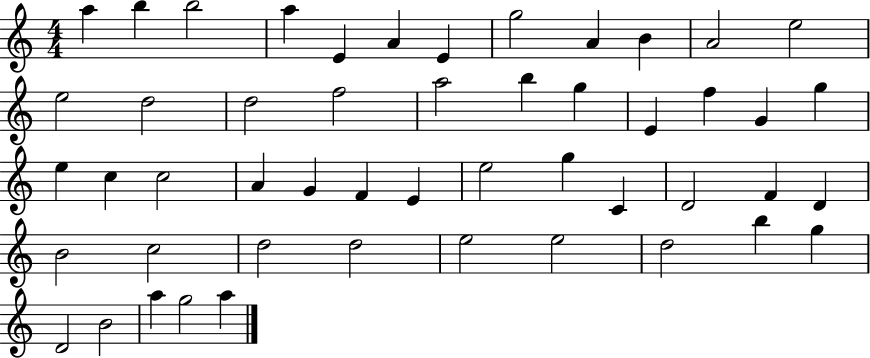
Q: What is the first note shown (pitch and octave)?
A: A5